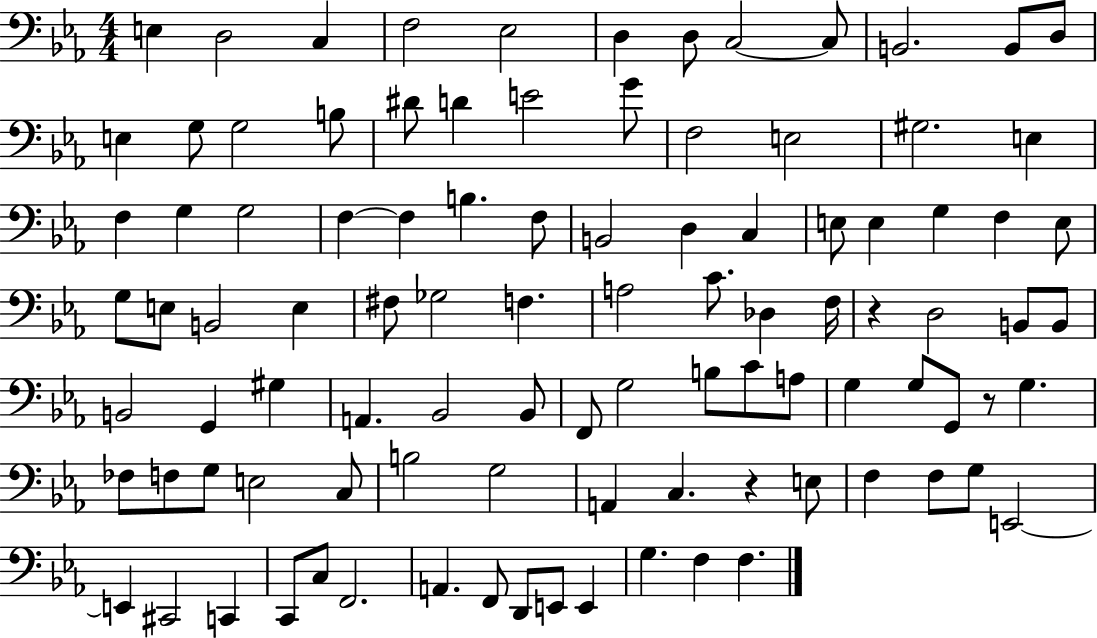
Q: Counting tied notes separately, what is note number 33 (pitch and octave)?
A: D3